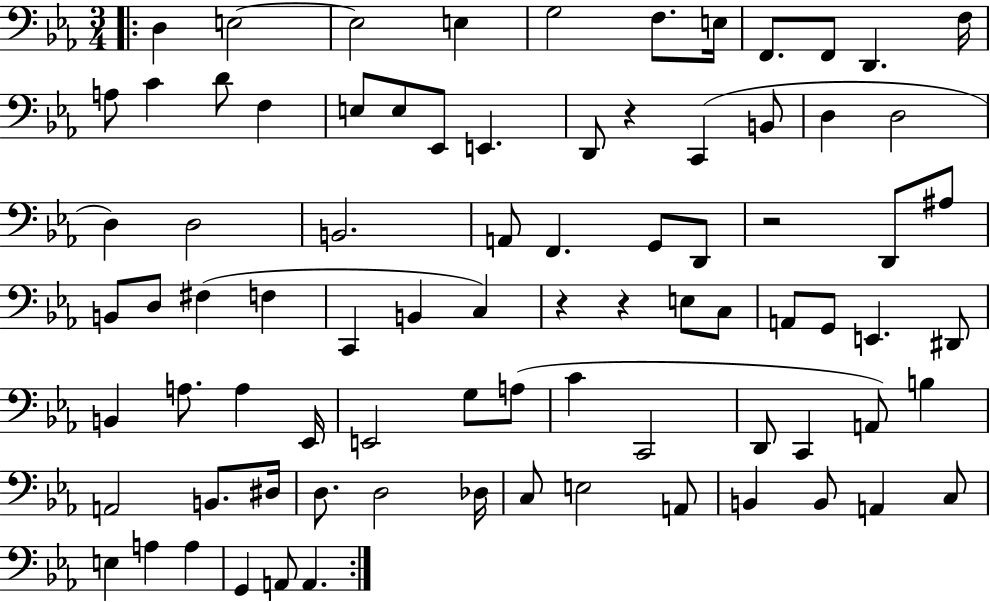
X:1
T:
M:3/4
L:1/8
K:Eb clef=bass
|: D,2 =E,4- | =E,4 =E,2 | G,4 F,3/2 =E,/2 | F,,3/2 F,, D,,3 F,/2 |
=A, C2 D F,2 | =E, =E, _E,, =E,,3 | D,, z2 (C,,2 =B,, | D,2 D,4 |
D,2) D,4 | =B,,6 | =A,, F,,3 G,, D,, | z4 D,, ^A, |
=B,, D, (^F,2 =F,2 | C,,2 =B,,2 C,2) | z2 z2 =E, C, | =A,, G,, =E,,3 ^D,, |
=B,,2 =A,3/2 =A,2 E,,/2 | =E,,4 G, (=A, | C2 C,,4 | D,, C,,2 =A,,) =B,2 |
=A,,4 =B,,3/2 ^D,/2 | D,3/2 D,4 _D,/2 | C, =E,4 =A,, | =B,,2 =B,, =A,,2 C, |
=E,2 =A,2 =A,2 | G,,2 =A,, =A,,3 :|